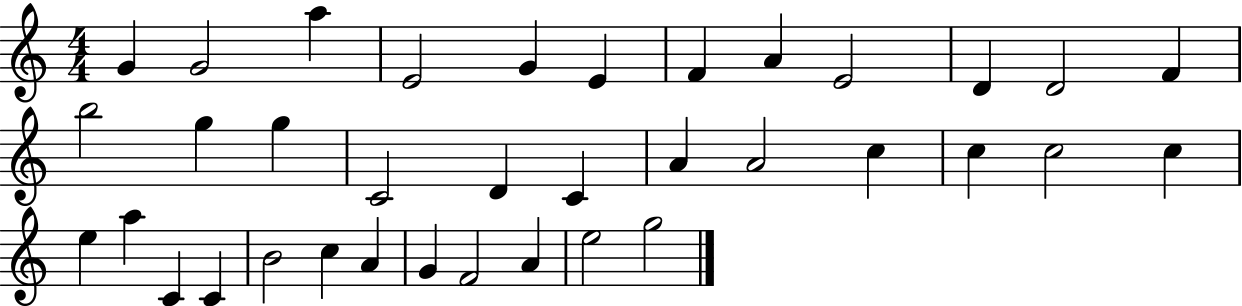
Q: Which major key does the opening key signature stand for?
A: C major